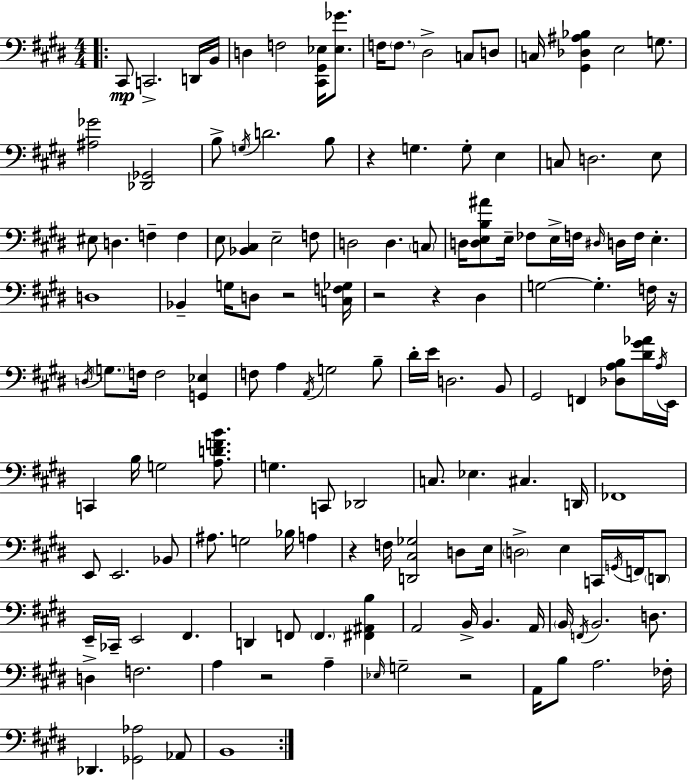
C#2/e C2/h. D2/s B2/s D3/q F3/h [C#2,G#2,Eb3]/s [Eb3,Gb4]/e. F3/s F3/e. D#3/h C3/e D3/e C3/s [G#2,Db3,A#3,Bb3]/q E3/h G3/e. [A#3,Gb4]/h [Db2,Gb2]/h B3/e {G3/s} D4/h. B3/e R/q G3/q. G3/e E3/q C3/e D3/h. E3/e E#3/e D3/q. F3/q F3/q E3/e [Bb2,C#3]/q E3/h F3/e D3/h D3/q. C3/e D3/s [D3,E3,B3,A#4]/e E3/s Fb3/e E3/s F3/s {D#3/s} D3/s F3/s E3/q. D3/w Bb2/q G3/s D3/e R/h [C3,F3,Gb3]/s R/h R/q D#3/q G3/h G3/q. F3/s R/s {D3/s} G3/e. F3/s F3/h [G2,Eb3]/q F3/e A3/q {A2/s} G3/h B3/e D#4/s E4/s D3/h. B2/e G#2/h F2/q [Db3,A3,B3]/e [D#4,G#4,Ab4]/s {A3/s} E2/s C2/q B3/s G3/h [A3,D4,F4,B4]/e. G3/q. C2/e Db2/h C3/e. Eb3/q. C#3/q. D2/s Fb2/w E2/e E2/h. Bb2/e A#3/e. G3/h Bb3/s A3/q R/q F3/s [D2,C#3,Gb3]/h D3/e E3/s D3/h E3/q C2/s {G2/s} F2/s D2/e E2/s Cb2/s E2/h F#2/q. D2/q F2/e F2/q. [F#2,A#2,B3]/q A2/h B2/s B2/q. A2/s B2/s {F2/s} B2/h. D3/e. D3/q F3/h. A3/q R/h A3/q {Eb3/s} G3/h R/h A2/s B3/e A3/h. Fb3/s Db2/q. [Gb2,Ab3]/h Ab2/e B2/w